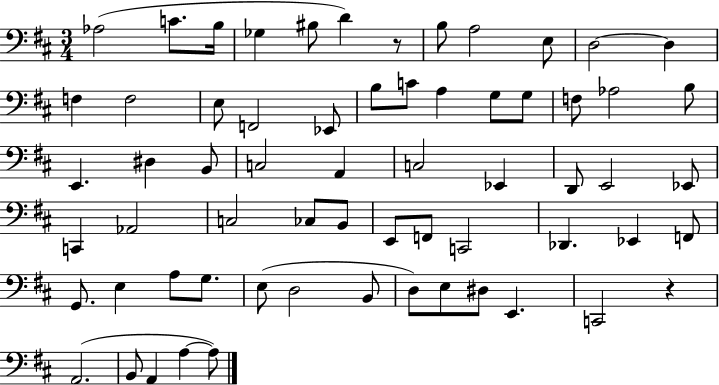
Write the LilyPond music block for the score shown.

{
  \clef bass
  \numericTimeSignature
  \time 3/4
  \key d \major
  aes2( c'8. b16 | ges4 bis8 d'4) r8 | b8 a2 e8 | d2~ d4 | \break f4 f2 | e8 f,2 ees,8 | b8 c'8 a4 g8 g8 | f8 aes2 b8 | \break e,4. dis4 b,8 | c2 a,4 | c2 ees,4 | d,8 e,2 ees,8 | \break c,4 aes,2 | c2 ces8 b,8 | e,8 f,8 c,2 | des,4. ees,4 f,8 | \break g,8. e4 a8 g8. | e8( d2 b,8 | d8) e8 dis8 e,4. | c,2 r4 | \break a,2.( | b,8 a,4 a4~ a8) | \bar "|."
}